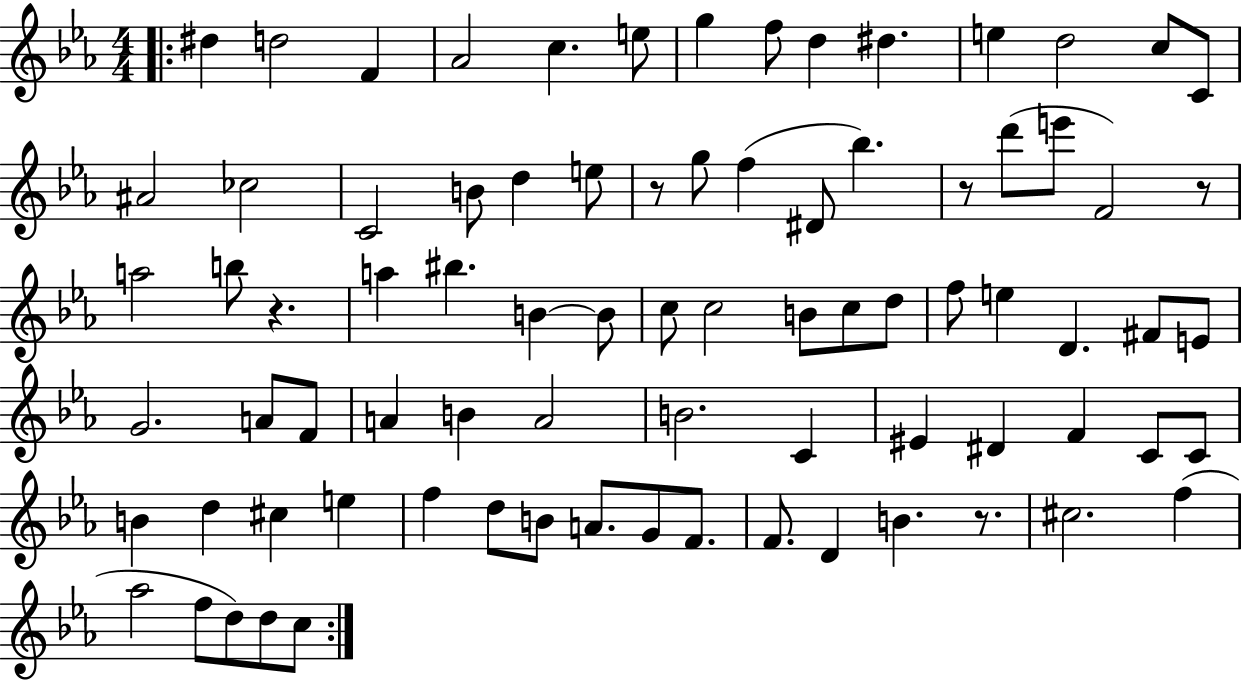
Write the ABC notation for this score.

X:1
T:
M:4/4
L:1/8
K:Eb
|: ^d2 =d4 F2 | A4 c3 =e | g2 f d2 ^d3 | =e2 d4 c C |
^A4 _c4 | C4 =B d2 =e | z g (f2 ^D b3) | z (d' =e' F4) z |
=a4 =b z3 | =a2 ^b3 =B2- =B | c c4 =B c d | f =e2 D3 ^F =E |
G6 =A F | =A2 =B2 =A4 | =B6 C2 | ^E2 ^D2 F2 C C |
=B2 d2 ^c2 =e2 | f2 d =B =A3/2 G F3/2 | F3/2 D2 =B3 z3/2 | ^c6 (f2 |
a4 f d) d c :|